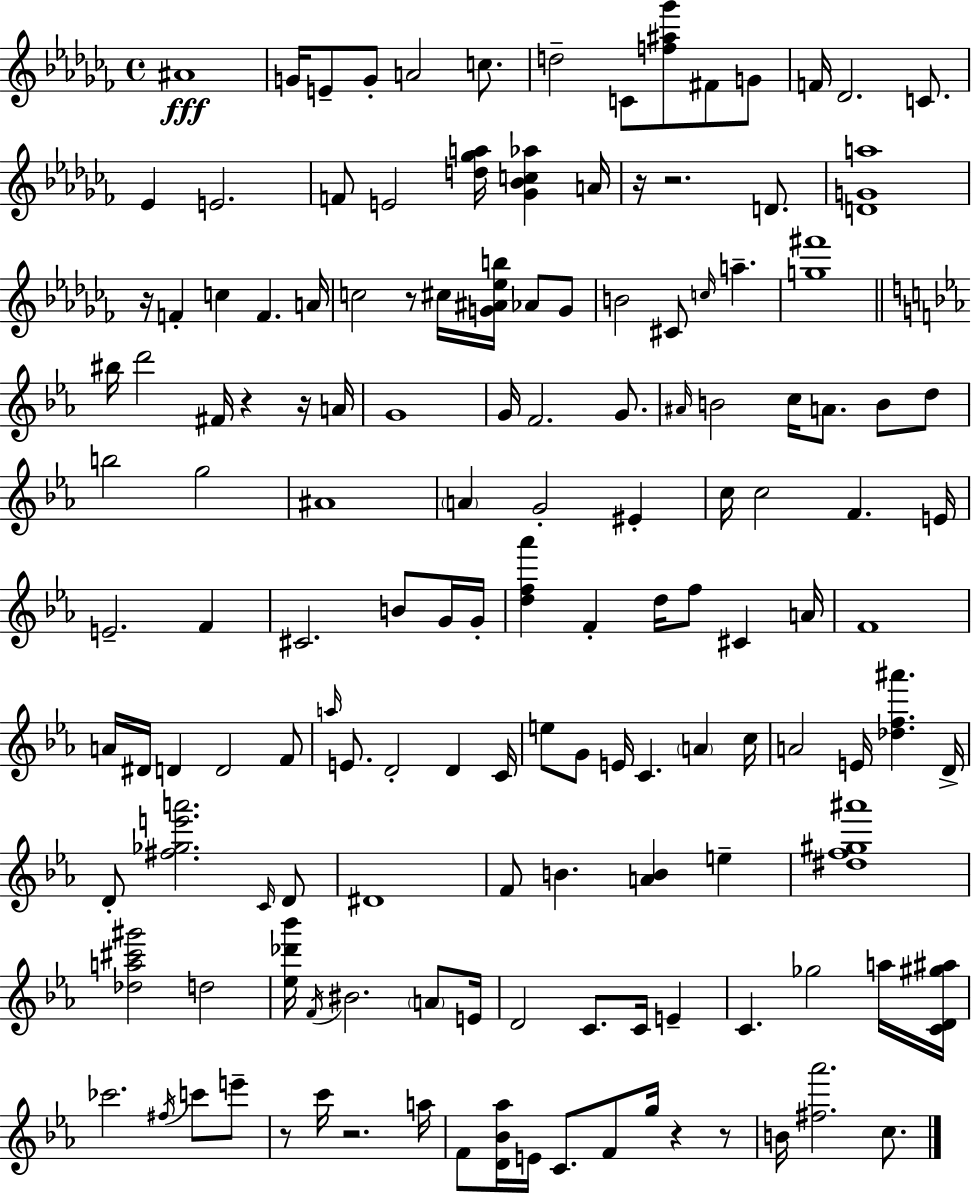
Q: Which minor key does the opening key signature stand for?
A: Ab minor